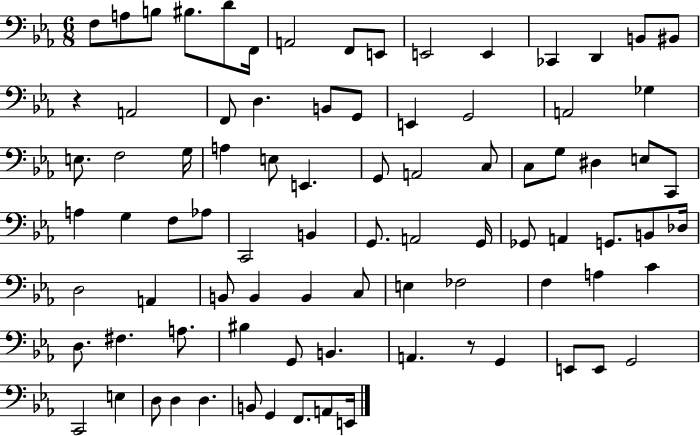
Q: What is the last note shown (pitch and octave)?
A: E2